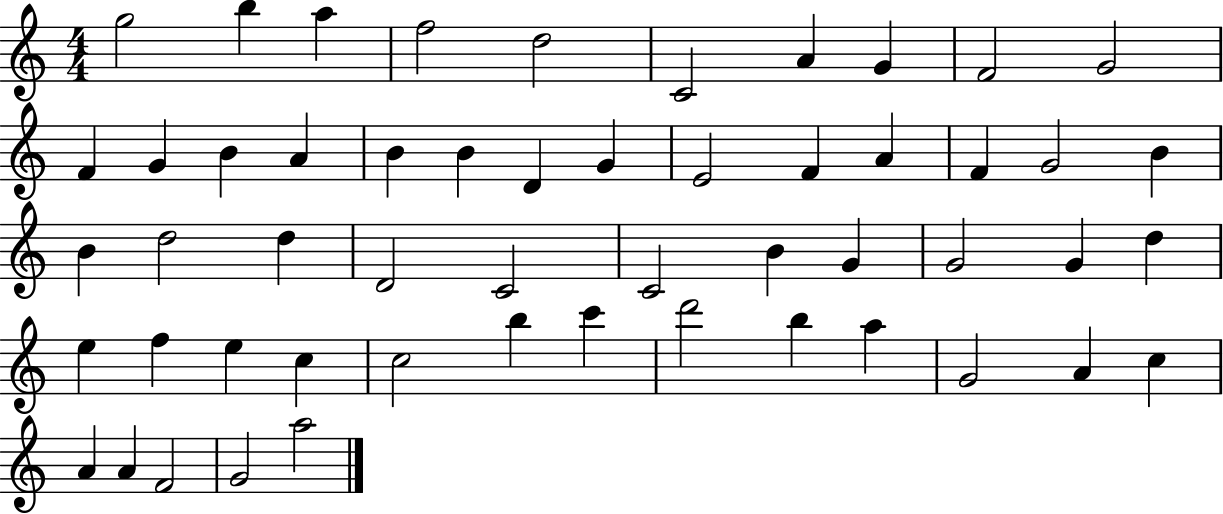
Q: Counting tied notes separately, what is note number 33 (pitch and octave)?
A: G4